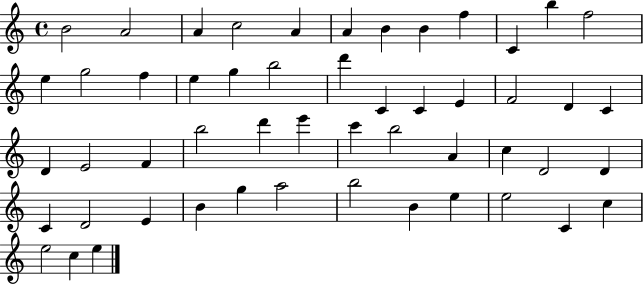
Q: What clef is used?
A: treble